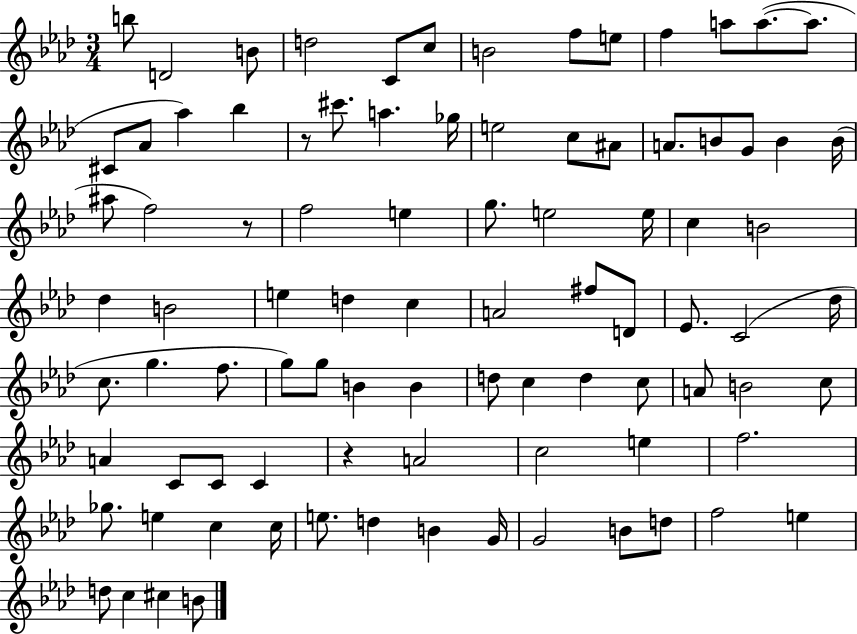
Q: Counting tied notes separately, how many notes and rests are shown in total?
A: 90